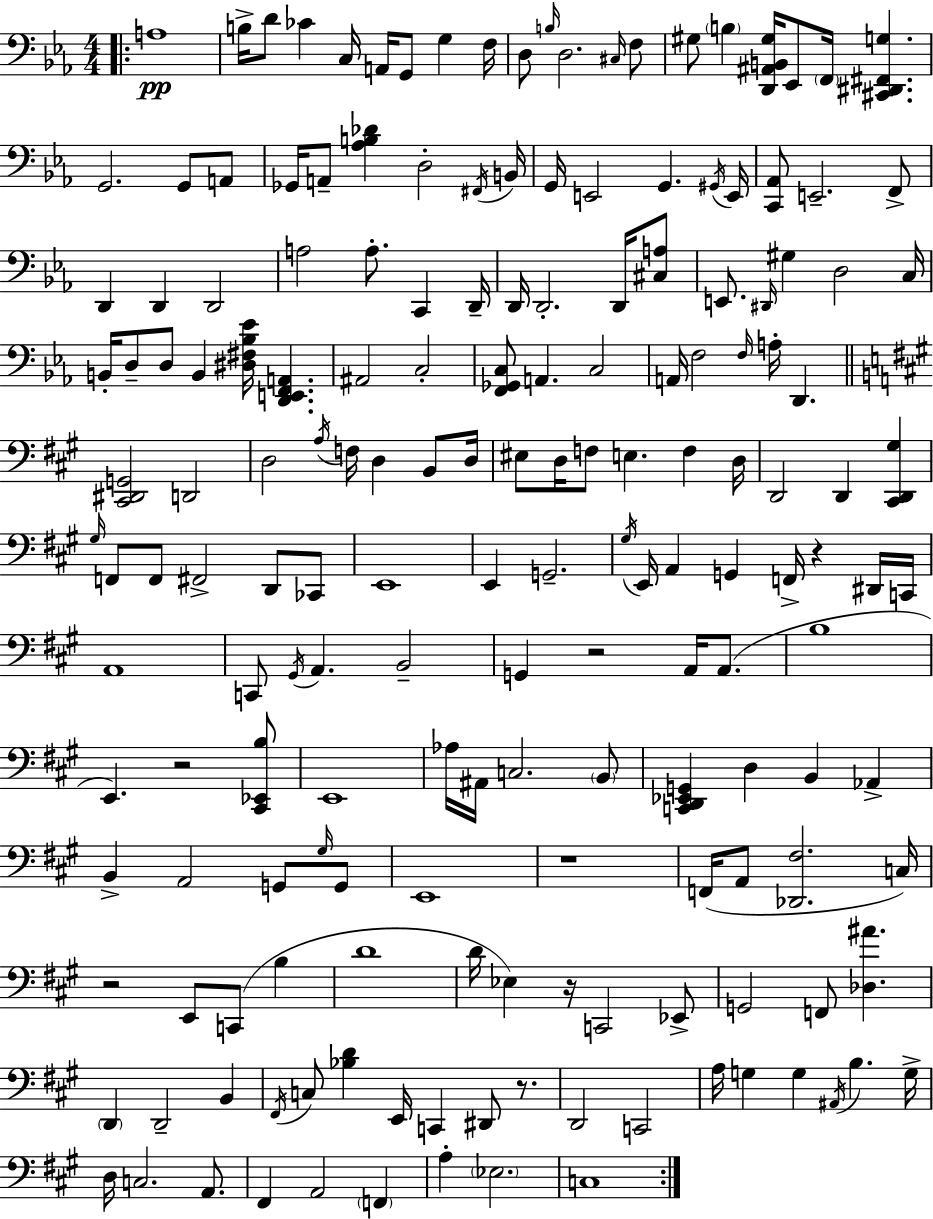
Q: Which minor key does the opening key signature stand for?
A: C minor